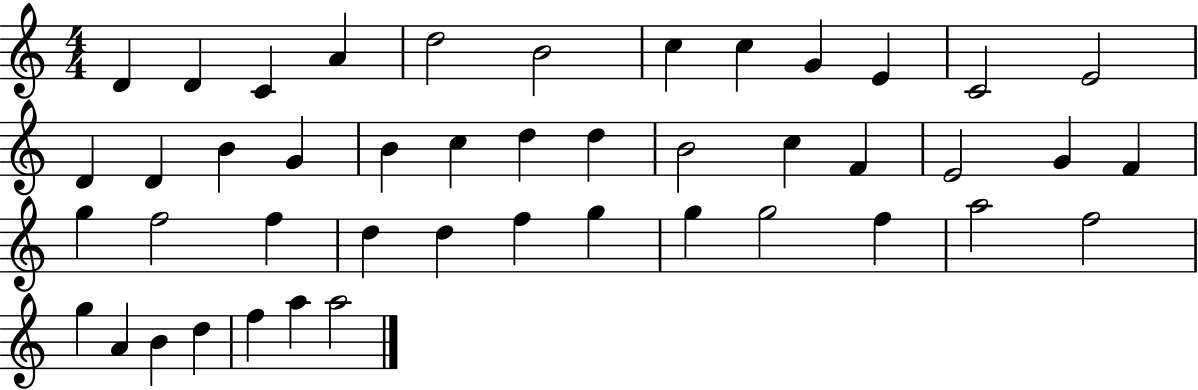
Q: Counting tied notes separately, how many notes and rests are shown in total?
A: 45